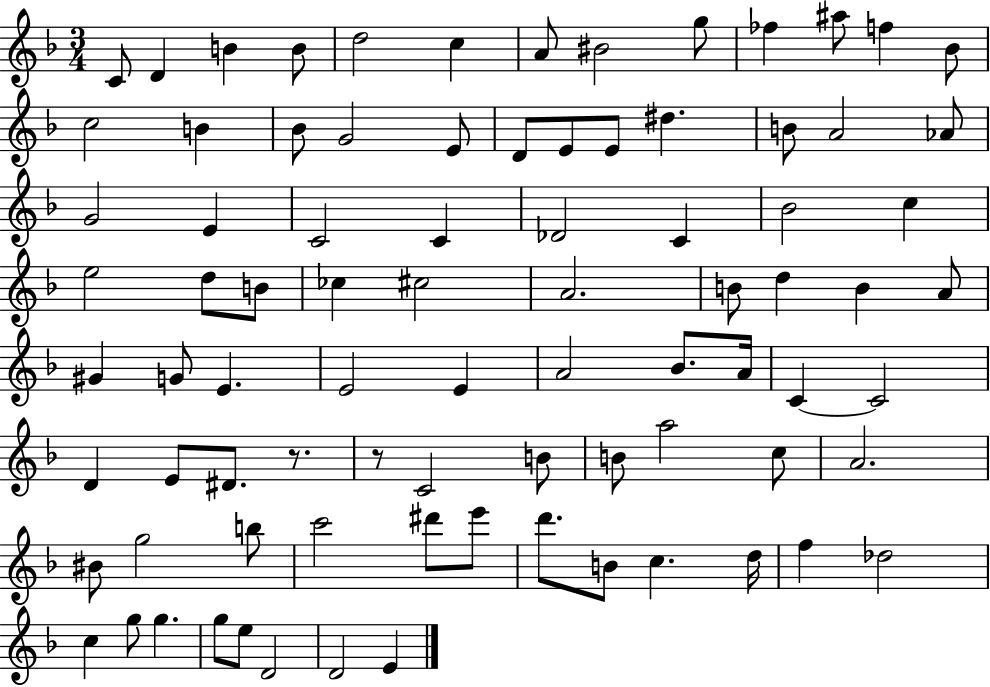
X:1
T:
M:3/4
L:1/8
K:F
C D2 =B2 =B | d4 c2 | A ^B4 g | _f2 ^a =f2 B |
c4 =B2 | B G4 E | D E E ^d3 | =B A4 _A |
G4 E2 | C4 C2 | _D4 C2 | B4 c2 |
e4 d =B | _c2 ^c4 | A6 | =B d2 =B2 A |
^G2 =G E3 | E4 E2 | A4 B3/2 A/2 | C2- C4 |
D2 E ^D3/2 z3/2 | z C4 =B | =B a4 c | A6 |
^B g4 =b | c'4 ^d' e' | d'3/2 =B c3 d/2 | f2 _d4 |
c2 g g3 | g e D4 | D4 E2 |]